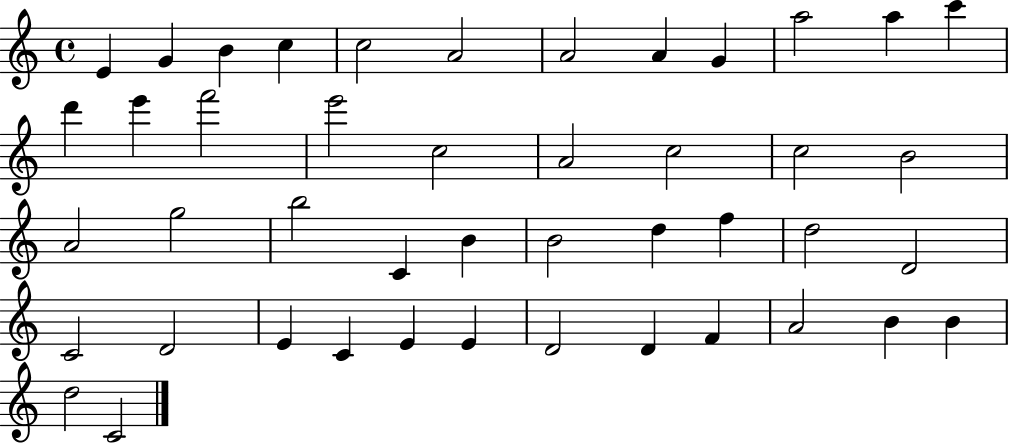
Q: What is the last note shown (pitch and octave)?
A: C4